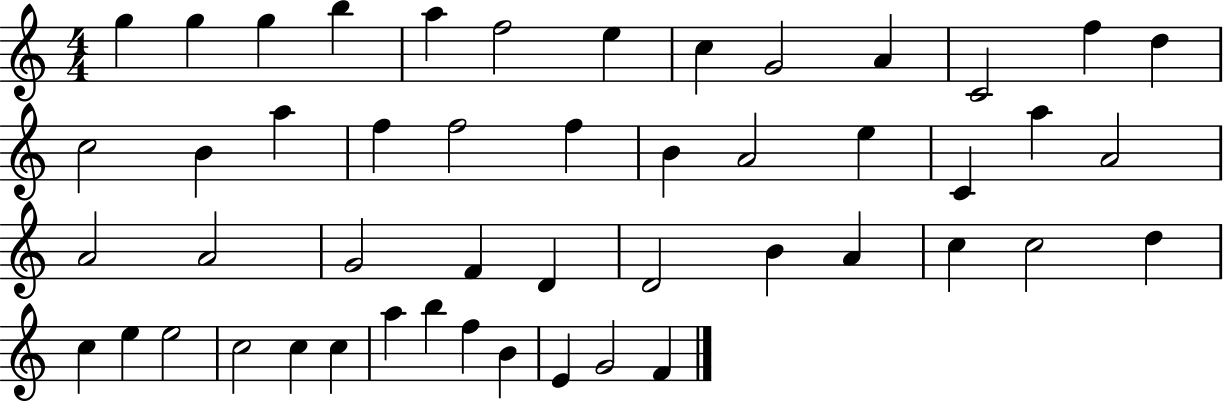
G5/q G5/q G5/q B5/q A5/q F5/h E5/q C5/q G4/h A4/q C4/h F5/q D5/q C5/h B4/q A5/q F5/q F5/h F5/q B4/q A4/h E5/q C4/q A5/q A4/h A4/h A4/h G4/h F4/q D4/q D4/h B4/q A4/q C5/q C5/h D5/q C5/q E5/q E5/h C5/h C5/q C5/q A5/q B5/q F5/q B4/q E4/q G4/h F4/q